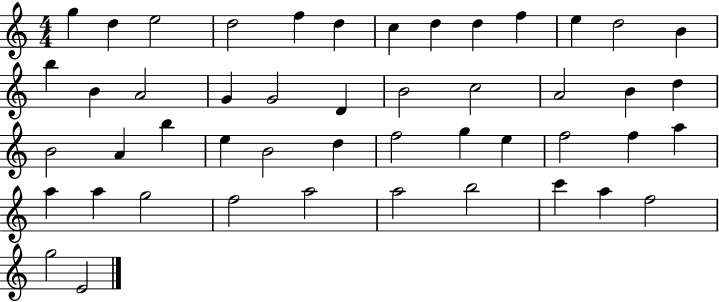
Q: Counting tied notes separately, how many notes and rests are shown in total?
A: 48